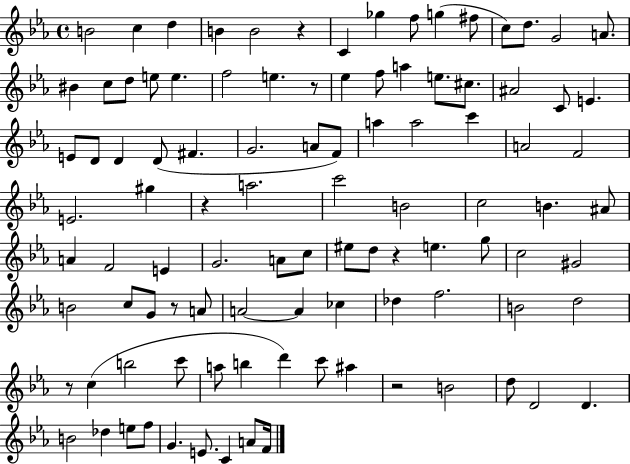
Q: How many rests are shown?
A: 7